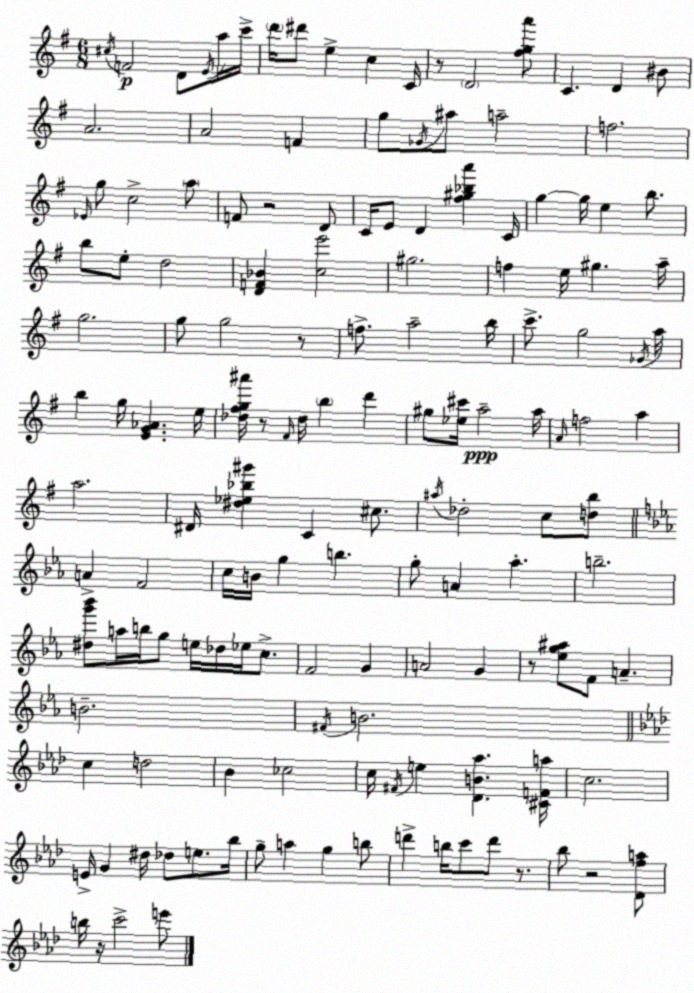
X:1
T:
M:6/8
L:1/8
K:Em
{/^c/2} !p!=F4 D {/E/2} a/2 !accent!=c'/2 | d'/2 ^d' !accent!e2 c2 C/2 | z D4 [fga'] | C3 D2 ^B |
A6 | A4 =F2 | g {/_G/2} ^a !tenuto!=a4 | =f6 |
{_E/2} g !accent!c4 a | =F z4 D | C/2 E D2 [f^g_ba']2 C/2 | g2- g/2 e2 b3/2 |
b .e d4 | [D=F_B]2 [ce']4 | ^g6 | =f2 e/2 ^g3 !tenuto!a/2 |
g6 | g g4 z | !accent!=f3/2 !tenuto!a4 b/2 | !accent!c'3/2 g4 {/_G/2} a/2 |
b2 g/2 [EG_A]3 e/2 | [_dfg^a']/2 z {F/2} _d/2 b2 =d'2 | ^g [_e^c']/2 !ppp!!tenuto!a4 a/2 | {A/2} =f4 a2 |
a6 | ^D/2 [^d_e_b^g']2 C2 ^c3/2 | {/^a/2} ._d4 c [=db] ||
K:Cm
!accent!=A2 F4 | c/2 =B/2 g2 =b3 | .g =A2 ._a3 | !tenuto!=b6 |
[^dg'b'] =a/2 =b/2 g =e/2 _d/2 _e/2 !accent!c3/2 | F4 G2 | =A4 G2 | z [eg^a] F !tenuto!=A3 |
!tenuto!=B6 | {/^F/2} =B6 ||
K:Fm
c2 =d4 | B2 _c4 | c/2 {/^F/2} =e2 [D=Ba]3 [^C=F=a]/2 | c6 |
!accent!=E/2 G2 ^d/2 _d =e3/2 b/2 | !tenuto!g =a2 g2 =b | !accent!=d'2 =b/2 c' =d' z3/2 | b z4 [Df=a] |
=b/2 z/2 !accent!c'4 =e' |]